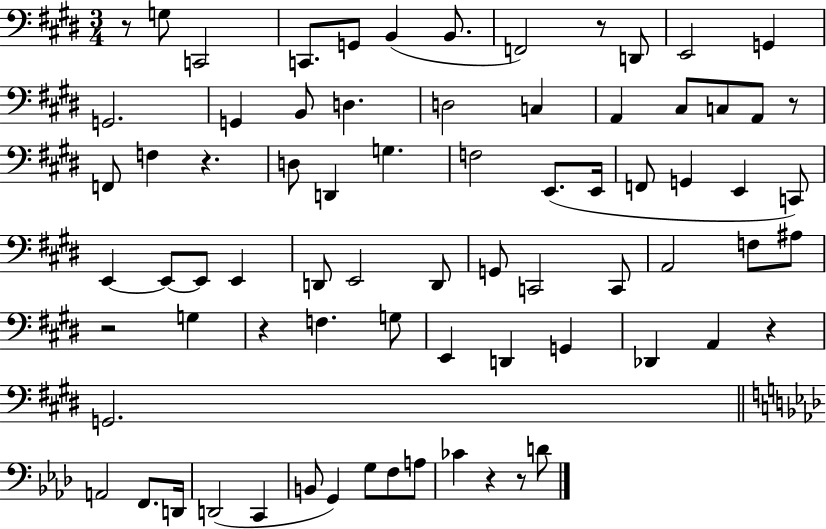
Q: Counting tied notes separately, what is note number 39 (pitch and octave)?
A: D2